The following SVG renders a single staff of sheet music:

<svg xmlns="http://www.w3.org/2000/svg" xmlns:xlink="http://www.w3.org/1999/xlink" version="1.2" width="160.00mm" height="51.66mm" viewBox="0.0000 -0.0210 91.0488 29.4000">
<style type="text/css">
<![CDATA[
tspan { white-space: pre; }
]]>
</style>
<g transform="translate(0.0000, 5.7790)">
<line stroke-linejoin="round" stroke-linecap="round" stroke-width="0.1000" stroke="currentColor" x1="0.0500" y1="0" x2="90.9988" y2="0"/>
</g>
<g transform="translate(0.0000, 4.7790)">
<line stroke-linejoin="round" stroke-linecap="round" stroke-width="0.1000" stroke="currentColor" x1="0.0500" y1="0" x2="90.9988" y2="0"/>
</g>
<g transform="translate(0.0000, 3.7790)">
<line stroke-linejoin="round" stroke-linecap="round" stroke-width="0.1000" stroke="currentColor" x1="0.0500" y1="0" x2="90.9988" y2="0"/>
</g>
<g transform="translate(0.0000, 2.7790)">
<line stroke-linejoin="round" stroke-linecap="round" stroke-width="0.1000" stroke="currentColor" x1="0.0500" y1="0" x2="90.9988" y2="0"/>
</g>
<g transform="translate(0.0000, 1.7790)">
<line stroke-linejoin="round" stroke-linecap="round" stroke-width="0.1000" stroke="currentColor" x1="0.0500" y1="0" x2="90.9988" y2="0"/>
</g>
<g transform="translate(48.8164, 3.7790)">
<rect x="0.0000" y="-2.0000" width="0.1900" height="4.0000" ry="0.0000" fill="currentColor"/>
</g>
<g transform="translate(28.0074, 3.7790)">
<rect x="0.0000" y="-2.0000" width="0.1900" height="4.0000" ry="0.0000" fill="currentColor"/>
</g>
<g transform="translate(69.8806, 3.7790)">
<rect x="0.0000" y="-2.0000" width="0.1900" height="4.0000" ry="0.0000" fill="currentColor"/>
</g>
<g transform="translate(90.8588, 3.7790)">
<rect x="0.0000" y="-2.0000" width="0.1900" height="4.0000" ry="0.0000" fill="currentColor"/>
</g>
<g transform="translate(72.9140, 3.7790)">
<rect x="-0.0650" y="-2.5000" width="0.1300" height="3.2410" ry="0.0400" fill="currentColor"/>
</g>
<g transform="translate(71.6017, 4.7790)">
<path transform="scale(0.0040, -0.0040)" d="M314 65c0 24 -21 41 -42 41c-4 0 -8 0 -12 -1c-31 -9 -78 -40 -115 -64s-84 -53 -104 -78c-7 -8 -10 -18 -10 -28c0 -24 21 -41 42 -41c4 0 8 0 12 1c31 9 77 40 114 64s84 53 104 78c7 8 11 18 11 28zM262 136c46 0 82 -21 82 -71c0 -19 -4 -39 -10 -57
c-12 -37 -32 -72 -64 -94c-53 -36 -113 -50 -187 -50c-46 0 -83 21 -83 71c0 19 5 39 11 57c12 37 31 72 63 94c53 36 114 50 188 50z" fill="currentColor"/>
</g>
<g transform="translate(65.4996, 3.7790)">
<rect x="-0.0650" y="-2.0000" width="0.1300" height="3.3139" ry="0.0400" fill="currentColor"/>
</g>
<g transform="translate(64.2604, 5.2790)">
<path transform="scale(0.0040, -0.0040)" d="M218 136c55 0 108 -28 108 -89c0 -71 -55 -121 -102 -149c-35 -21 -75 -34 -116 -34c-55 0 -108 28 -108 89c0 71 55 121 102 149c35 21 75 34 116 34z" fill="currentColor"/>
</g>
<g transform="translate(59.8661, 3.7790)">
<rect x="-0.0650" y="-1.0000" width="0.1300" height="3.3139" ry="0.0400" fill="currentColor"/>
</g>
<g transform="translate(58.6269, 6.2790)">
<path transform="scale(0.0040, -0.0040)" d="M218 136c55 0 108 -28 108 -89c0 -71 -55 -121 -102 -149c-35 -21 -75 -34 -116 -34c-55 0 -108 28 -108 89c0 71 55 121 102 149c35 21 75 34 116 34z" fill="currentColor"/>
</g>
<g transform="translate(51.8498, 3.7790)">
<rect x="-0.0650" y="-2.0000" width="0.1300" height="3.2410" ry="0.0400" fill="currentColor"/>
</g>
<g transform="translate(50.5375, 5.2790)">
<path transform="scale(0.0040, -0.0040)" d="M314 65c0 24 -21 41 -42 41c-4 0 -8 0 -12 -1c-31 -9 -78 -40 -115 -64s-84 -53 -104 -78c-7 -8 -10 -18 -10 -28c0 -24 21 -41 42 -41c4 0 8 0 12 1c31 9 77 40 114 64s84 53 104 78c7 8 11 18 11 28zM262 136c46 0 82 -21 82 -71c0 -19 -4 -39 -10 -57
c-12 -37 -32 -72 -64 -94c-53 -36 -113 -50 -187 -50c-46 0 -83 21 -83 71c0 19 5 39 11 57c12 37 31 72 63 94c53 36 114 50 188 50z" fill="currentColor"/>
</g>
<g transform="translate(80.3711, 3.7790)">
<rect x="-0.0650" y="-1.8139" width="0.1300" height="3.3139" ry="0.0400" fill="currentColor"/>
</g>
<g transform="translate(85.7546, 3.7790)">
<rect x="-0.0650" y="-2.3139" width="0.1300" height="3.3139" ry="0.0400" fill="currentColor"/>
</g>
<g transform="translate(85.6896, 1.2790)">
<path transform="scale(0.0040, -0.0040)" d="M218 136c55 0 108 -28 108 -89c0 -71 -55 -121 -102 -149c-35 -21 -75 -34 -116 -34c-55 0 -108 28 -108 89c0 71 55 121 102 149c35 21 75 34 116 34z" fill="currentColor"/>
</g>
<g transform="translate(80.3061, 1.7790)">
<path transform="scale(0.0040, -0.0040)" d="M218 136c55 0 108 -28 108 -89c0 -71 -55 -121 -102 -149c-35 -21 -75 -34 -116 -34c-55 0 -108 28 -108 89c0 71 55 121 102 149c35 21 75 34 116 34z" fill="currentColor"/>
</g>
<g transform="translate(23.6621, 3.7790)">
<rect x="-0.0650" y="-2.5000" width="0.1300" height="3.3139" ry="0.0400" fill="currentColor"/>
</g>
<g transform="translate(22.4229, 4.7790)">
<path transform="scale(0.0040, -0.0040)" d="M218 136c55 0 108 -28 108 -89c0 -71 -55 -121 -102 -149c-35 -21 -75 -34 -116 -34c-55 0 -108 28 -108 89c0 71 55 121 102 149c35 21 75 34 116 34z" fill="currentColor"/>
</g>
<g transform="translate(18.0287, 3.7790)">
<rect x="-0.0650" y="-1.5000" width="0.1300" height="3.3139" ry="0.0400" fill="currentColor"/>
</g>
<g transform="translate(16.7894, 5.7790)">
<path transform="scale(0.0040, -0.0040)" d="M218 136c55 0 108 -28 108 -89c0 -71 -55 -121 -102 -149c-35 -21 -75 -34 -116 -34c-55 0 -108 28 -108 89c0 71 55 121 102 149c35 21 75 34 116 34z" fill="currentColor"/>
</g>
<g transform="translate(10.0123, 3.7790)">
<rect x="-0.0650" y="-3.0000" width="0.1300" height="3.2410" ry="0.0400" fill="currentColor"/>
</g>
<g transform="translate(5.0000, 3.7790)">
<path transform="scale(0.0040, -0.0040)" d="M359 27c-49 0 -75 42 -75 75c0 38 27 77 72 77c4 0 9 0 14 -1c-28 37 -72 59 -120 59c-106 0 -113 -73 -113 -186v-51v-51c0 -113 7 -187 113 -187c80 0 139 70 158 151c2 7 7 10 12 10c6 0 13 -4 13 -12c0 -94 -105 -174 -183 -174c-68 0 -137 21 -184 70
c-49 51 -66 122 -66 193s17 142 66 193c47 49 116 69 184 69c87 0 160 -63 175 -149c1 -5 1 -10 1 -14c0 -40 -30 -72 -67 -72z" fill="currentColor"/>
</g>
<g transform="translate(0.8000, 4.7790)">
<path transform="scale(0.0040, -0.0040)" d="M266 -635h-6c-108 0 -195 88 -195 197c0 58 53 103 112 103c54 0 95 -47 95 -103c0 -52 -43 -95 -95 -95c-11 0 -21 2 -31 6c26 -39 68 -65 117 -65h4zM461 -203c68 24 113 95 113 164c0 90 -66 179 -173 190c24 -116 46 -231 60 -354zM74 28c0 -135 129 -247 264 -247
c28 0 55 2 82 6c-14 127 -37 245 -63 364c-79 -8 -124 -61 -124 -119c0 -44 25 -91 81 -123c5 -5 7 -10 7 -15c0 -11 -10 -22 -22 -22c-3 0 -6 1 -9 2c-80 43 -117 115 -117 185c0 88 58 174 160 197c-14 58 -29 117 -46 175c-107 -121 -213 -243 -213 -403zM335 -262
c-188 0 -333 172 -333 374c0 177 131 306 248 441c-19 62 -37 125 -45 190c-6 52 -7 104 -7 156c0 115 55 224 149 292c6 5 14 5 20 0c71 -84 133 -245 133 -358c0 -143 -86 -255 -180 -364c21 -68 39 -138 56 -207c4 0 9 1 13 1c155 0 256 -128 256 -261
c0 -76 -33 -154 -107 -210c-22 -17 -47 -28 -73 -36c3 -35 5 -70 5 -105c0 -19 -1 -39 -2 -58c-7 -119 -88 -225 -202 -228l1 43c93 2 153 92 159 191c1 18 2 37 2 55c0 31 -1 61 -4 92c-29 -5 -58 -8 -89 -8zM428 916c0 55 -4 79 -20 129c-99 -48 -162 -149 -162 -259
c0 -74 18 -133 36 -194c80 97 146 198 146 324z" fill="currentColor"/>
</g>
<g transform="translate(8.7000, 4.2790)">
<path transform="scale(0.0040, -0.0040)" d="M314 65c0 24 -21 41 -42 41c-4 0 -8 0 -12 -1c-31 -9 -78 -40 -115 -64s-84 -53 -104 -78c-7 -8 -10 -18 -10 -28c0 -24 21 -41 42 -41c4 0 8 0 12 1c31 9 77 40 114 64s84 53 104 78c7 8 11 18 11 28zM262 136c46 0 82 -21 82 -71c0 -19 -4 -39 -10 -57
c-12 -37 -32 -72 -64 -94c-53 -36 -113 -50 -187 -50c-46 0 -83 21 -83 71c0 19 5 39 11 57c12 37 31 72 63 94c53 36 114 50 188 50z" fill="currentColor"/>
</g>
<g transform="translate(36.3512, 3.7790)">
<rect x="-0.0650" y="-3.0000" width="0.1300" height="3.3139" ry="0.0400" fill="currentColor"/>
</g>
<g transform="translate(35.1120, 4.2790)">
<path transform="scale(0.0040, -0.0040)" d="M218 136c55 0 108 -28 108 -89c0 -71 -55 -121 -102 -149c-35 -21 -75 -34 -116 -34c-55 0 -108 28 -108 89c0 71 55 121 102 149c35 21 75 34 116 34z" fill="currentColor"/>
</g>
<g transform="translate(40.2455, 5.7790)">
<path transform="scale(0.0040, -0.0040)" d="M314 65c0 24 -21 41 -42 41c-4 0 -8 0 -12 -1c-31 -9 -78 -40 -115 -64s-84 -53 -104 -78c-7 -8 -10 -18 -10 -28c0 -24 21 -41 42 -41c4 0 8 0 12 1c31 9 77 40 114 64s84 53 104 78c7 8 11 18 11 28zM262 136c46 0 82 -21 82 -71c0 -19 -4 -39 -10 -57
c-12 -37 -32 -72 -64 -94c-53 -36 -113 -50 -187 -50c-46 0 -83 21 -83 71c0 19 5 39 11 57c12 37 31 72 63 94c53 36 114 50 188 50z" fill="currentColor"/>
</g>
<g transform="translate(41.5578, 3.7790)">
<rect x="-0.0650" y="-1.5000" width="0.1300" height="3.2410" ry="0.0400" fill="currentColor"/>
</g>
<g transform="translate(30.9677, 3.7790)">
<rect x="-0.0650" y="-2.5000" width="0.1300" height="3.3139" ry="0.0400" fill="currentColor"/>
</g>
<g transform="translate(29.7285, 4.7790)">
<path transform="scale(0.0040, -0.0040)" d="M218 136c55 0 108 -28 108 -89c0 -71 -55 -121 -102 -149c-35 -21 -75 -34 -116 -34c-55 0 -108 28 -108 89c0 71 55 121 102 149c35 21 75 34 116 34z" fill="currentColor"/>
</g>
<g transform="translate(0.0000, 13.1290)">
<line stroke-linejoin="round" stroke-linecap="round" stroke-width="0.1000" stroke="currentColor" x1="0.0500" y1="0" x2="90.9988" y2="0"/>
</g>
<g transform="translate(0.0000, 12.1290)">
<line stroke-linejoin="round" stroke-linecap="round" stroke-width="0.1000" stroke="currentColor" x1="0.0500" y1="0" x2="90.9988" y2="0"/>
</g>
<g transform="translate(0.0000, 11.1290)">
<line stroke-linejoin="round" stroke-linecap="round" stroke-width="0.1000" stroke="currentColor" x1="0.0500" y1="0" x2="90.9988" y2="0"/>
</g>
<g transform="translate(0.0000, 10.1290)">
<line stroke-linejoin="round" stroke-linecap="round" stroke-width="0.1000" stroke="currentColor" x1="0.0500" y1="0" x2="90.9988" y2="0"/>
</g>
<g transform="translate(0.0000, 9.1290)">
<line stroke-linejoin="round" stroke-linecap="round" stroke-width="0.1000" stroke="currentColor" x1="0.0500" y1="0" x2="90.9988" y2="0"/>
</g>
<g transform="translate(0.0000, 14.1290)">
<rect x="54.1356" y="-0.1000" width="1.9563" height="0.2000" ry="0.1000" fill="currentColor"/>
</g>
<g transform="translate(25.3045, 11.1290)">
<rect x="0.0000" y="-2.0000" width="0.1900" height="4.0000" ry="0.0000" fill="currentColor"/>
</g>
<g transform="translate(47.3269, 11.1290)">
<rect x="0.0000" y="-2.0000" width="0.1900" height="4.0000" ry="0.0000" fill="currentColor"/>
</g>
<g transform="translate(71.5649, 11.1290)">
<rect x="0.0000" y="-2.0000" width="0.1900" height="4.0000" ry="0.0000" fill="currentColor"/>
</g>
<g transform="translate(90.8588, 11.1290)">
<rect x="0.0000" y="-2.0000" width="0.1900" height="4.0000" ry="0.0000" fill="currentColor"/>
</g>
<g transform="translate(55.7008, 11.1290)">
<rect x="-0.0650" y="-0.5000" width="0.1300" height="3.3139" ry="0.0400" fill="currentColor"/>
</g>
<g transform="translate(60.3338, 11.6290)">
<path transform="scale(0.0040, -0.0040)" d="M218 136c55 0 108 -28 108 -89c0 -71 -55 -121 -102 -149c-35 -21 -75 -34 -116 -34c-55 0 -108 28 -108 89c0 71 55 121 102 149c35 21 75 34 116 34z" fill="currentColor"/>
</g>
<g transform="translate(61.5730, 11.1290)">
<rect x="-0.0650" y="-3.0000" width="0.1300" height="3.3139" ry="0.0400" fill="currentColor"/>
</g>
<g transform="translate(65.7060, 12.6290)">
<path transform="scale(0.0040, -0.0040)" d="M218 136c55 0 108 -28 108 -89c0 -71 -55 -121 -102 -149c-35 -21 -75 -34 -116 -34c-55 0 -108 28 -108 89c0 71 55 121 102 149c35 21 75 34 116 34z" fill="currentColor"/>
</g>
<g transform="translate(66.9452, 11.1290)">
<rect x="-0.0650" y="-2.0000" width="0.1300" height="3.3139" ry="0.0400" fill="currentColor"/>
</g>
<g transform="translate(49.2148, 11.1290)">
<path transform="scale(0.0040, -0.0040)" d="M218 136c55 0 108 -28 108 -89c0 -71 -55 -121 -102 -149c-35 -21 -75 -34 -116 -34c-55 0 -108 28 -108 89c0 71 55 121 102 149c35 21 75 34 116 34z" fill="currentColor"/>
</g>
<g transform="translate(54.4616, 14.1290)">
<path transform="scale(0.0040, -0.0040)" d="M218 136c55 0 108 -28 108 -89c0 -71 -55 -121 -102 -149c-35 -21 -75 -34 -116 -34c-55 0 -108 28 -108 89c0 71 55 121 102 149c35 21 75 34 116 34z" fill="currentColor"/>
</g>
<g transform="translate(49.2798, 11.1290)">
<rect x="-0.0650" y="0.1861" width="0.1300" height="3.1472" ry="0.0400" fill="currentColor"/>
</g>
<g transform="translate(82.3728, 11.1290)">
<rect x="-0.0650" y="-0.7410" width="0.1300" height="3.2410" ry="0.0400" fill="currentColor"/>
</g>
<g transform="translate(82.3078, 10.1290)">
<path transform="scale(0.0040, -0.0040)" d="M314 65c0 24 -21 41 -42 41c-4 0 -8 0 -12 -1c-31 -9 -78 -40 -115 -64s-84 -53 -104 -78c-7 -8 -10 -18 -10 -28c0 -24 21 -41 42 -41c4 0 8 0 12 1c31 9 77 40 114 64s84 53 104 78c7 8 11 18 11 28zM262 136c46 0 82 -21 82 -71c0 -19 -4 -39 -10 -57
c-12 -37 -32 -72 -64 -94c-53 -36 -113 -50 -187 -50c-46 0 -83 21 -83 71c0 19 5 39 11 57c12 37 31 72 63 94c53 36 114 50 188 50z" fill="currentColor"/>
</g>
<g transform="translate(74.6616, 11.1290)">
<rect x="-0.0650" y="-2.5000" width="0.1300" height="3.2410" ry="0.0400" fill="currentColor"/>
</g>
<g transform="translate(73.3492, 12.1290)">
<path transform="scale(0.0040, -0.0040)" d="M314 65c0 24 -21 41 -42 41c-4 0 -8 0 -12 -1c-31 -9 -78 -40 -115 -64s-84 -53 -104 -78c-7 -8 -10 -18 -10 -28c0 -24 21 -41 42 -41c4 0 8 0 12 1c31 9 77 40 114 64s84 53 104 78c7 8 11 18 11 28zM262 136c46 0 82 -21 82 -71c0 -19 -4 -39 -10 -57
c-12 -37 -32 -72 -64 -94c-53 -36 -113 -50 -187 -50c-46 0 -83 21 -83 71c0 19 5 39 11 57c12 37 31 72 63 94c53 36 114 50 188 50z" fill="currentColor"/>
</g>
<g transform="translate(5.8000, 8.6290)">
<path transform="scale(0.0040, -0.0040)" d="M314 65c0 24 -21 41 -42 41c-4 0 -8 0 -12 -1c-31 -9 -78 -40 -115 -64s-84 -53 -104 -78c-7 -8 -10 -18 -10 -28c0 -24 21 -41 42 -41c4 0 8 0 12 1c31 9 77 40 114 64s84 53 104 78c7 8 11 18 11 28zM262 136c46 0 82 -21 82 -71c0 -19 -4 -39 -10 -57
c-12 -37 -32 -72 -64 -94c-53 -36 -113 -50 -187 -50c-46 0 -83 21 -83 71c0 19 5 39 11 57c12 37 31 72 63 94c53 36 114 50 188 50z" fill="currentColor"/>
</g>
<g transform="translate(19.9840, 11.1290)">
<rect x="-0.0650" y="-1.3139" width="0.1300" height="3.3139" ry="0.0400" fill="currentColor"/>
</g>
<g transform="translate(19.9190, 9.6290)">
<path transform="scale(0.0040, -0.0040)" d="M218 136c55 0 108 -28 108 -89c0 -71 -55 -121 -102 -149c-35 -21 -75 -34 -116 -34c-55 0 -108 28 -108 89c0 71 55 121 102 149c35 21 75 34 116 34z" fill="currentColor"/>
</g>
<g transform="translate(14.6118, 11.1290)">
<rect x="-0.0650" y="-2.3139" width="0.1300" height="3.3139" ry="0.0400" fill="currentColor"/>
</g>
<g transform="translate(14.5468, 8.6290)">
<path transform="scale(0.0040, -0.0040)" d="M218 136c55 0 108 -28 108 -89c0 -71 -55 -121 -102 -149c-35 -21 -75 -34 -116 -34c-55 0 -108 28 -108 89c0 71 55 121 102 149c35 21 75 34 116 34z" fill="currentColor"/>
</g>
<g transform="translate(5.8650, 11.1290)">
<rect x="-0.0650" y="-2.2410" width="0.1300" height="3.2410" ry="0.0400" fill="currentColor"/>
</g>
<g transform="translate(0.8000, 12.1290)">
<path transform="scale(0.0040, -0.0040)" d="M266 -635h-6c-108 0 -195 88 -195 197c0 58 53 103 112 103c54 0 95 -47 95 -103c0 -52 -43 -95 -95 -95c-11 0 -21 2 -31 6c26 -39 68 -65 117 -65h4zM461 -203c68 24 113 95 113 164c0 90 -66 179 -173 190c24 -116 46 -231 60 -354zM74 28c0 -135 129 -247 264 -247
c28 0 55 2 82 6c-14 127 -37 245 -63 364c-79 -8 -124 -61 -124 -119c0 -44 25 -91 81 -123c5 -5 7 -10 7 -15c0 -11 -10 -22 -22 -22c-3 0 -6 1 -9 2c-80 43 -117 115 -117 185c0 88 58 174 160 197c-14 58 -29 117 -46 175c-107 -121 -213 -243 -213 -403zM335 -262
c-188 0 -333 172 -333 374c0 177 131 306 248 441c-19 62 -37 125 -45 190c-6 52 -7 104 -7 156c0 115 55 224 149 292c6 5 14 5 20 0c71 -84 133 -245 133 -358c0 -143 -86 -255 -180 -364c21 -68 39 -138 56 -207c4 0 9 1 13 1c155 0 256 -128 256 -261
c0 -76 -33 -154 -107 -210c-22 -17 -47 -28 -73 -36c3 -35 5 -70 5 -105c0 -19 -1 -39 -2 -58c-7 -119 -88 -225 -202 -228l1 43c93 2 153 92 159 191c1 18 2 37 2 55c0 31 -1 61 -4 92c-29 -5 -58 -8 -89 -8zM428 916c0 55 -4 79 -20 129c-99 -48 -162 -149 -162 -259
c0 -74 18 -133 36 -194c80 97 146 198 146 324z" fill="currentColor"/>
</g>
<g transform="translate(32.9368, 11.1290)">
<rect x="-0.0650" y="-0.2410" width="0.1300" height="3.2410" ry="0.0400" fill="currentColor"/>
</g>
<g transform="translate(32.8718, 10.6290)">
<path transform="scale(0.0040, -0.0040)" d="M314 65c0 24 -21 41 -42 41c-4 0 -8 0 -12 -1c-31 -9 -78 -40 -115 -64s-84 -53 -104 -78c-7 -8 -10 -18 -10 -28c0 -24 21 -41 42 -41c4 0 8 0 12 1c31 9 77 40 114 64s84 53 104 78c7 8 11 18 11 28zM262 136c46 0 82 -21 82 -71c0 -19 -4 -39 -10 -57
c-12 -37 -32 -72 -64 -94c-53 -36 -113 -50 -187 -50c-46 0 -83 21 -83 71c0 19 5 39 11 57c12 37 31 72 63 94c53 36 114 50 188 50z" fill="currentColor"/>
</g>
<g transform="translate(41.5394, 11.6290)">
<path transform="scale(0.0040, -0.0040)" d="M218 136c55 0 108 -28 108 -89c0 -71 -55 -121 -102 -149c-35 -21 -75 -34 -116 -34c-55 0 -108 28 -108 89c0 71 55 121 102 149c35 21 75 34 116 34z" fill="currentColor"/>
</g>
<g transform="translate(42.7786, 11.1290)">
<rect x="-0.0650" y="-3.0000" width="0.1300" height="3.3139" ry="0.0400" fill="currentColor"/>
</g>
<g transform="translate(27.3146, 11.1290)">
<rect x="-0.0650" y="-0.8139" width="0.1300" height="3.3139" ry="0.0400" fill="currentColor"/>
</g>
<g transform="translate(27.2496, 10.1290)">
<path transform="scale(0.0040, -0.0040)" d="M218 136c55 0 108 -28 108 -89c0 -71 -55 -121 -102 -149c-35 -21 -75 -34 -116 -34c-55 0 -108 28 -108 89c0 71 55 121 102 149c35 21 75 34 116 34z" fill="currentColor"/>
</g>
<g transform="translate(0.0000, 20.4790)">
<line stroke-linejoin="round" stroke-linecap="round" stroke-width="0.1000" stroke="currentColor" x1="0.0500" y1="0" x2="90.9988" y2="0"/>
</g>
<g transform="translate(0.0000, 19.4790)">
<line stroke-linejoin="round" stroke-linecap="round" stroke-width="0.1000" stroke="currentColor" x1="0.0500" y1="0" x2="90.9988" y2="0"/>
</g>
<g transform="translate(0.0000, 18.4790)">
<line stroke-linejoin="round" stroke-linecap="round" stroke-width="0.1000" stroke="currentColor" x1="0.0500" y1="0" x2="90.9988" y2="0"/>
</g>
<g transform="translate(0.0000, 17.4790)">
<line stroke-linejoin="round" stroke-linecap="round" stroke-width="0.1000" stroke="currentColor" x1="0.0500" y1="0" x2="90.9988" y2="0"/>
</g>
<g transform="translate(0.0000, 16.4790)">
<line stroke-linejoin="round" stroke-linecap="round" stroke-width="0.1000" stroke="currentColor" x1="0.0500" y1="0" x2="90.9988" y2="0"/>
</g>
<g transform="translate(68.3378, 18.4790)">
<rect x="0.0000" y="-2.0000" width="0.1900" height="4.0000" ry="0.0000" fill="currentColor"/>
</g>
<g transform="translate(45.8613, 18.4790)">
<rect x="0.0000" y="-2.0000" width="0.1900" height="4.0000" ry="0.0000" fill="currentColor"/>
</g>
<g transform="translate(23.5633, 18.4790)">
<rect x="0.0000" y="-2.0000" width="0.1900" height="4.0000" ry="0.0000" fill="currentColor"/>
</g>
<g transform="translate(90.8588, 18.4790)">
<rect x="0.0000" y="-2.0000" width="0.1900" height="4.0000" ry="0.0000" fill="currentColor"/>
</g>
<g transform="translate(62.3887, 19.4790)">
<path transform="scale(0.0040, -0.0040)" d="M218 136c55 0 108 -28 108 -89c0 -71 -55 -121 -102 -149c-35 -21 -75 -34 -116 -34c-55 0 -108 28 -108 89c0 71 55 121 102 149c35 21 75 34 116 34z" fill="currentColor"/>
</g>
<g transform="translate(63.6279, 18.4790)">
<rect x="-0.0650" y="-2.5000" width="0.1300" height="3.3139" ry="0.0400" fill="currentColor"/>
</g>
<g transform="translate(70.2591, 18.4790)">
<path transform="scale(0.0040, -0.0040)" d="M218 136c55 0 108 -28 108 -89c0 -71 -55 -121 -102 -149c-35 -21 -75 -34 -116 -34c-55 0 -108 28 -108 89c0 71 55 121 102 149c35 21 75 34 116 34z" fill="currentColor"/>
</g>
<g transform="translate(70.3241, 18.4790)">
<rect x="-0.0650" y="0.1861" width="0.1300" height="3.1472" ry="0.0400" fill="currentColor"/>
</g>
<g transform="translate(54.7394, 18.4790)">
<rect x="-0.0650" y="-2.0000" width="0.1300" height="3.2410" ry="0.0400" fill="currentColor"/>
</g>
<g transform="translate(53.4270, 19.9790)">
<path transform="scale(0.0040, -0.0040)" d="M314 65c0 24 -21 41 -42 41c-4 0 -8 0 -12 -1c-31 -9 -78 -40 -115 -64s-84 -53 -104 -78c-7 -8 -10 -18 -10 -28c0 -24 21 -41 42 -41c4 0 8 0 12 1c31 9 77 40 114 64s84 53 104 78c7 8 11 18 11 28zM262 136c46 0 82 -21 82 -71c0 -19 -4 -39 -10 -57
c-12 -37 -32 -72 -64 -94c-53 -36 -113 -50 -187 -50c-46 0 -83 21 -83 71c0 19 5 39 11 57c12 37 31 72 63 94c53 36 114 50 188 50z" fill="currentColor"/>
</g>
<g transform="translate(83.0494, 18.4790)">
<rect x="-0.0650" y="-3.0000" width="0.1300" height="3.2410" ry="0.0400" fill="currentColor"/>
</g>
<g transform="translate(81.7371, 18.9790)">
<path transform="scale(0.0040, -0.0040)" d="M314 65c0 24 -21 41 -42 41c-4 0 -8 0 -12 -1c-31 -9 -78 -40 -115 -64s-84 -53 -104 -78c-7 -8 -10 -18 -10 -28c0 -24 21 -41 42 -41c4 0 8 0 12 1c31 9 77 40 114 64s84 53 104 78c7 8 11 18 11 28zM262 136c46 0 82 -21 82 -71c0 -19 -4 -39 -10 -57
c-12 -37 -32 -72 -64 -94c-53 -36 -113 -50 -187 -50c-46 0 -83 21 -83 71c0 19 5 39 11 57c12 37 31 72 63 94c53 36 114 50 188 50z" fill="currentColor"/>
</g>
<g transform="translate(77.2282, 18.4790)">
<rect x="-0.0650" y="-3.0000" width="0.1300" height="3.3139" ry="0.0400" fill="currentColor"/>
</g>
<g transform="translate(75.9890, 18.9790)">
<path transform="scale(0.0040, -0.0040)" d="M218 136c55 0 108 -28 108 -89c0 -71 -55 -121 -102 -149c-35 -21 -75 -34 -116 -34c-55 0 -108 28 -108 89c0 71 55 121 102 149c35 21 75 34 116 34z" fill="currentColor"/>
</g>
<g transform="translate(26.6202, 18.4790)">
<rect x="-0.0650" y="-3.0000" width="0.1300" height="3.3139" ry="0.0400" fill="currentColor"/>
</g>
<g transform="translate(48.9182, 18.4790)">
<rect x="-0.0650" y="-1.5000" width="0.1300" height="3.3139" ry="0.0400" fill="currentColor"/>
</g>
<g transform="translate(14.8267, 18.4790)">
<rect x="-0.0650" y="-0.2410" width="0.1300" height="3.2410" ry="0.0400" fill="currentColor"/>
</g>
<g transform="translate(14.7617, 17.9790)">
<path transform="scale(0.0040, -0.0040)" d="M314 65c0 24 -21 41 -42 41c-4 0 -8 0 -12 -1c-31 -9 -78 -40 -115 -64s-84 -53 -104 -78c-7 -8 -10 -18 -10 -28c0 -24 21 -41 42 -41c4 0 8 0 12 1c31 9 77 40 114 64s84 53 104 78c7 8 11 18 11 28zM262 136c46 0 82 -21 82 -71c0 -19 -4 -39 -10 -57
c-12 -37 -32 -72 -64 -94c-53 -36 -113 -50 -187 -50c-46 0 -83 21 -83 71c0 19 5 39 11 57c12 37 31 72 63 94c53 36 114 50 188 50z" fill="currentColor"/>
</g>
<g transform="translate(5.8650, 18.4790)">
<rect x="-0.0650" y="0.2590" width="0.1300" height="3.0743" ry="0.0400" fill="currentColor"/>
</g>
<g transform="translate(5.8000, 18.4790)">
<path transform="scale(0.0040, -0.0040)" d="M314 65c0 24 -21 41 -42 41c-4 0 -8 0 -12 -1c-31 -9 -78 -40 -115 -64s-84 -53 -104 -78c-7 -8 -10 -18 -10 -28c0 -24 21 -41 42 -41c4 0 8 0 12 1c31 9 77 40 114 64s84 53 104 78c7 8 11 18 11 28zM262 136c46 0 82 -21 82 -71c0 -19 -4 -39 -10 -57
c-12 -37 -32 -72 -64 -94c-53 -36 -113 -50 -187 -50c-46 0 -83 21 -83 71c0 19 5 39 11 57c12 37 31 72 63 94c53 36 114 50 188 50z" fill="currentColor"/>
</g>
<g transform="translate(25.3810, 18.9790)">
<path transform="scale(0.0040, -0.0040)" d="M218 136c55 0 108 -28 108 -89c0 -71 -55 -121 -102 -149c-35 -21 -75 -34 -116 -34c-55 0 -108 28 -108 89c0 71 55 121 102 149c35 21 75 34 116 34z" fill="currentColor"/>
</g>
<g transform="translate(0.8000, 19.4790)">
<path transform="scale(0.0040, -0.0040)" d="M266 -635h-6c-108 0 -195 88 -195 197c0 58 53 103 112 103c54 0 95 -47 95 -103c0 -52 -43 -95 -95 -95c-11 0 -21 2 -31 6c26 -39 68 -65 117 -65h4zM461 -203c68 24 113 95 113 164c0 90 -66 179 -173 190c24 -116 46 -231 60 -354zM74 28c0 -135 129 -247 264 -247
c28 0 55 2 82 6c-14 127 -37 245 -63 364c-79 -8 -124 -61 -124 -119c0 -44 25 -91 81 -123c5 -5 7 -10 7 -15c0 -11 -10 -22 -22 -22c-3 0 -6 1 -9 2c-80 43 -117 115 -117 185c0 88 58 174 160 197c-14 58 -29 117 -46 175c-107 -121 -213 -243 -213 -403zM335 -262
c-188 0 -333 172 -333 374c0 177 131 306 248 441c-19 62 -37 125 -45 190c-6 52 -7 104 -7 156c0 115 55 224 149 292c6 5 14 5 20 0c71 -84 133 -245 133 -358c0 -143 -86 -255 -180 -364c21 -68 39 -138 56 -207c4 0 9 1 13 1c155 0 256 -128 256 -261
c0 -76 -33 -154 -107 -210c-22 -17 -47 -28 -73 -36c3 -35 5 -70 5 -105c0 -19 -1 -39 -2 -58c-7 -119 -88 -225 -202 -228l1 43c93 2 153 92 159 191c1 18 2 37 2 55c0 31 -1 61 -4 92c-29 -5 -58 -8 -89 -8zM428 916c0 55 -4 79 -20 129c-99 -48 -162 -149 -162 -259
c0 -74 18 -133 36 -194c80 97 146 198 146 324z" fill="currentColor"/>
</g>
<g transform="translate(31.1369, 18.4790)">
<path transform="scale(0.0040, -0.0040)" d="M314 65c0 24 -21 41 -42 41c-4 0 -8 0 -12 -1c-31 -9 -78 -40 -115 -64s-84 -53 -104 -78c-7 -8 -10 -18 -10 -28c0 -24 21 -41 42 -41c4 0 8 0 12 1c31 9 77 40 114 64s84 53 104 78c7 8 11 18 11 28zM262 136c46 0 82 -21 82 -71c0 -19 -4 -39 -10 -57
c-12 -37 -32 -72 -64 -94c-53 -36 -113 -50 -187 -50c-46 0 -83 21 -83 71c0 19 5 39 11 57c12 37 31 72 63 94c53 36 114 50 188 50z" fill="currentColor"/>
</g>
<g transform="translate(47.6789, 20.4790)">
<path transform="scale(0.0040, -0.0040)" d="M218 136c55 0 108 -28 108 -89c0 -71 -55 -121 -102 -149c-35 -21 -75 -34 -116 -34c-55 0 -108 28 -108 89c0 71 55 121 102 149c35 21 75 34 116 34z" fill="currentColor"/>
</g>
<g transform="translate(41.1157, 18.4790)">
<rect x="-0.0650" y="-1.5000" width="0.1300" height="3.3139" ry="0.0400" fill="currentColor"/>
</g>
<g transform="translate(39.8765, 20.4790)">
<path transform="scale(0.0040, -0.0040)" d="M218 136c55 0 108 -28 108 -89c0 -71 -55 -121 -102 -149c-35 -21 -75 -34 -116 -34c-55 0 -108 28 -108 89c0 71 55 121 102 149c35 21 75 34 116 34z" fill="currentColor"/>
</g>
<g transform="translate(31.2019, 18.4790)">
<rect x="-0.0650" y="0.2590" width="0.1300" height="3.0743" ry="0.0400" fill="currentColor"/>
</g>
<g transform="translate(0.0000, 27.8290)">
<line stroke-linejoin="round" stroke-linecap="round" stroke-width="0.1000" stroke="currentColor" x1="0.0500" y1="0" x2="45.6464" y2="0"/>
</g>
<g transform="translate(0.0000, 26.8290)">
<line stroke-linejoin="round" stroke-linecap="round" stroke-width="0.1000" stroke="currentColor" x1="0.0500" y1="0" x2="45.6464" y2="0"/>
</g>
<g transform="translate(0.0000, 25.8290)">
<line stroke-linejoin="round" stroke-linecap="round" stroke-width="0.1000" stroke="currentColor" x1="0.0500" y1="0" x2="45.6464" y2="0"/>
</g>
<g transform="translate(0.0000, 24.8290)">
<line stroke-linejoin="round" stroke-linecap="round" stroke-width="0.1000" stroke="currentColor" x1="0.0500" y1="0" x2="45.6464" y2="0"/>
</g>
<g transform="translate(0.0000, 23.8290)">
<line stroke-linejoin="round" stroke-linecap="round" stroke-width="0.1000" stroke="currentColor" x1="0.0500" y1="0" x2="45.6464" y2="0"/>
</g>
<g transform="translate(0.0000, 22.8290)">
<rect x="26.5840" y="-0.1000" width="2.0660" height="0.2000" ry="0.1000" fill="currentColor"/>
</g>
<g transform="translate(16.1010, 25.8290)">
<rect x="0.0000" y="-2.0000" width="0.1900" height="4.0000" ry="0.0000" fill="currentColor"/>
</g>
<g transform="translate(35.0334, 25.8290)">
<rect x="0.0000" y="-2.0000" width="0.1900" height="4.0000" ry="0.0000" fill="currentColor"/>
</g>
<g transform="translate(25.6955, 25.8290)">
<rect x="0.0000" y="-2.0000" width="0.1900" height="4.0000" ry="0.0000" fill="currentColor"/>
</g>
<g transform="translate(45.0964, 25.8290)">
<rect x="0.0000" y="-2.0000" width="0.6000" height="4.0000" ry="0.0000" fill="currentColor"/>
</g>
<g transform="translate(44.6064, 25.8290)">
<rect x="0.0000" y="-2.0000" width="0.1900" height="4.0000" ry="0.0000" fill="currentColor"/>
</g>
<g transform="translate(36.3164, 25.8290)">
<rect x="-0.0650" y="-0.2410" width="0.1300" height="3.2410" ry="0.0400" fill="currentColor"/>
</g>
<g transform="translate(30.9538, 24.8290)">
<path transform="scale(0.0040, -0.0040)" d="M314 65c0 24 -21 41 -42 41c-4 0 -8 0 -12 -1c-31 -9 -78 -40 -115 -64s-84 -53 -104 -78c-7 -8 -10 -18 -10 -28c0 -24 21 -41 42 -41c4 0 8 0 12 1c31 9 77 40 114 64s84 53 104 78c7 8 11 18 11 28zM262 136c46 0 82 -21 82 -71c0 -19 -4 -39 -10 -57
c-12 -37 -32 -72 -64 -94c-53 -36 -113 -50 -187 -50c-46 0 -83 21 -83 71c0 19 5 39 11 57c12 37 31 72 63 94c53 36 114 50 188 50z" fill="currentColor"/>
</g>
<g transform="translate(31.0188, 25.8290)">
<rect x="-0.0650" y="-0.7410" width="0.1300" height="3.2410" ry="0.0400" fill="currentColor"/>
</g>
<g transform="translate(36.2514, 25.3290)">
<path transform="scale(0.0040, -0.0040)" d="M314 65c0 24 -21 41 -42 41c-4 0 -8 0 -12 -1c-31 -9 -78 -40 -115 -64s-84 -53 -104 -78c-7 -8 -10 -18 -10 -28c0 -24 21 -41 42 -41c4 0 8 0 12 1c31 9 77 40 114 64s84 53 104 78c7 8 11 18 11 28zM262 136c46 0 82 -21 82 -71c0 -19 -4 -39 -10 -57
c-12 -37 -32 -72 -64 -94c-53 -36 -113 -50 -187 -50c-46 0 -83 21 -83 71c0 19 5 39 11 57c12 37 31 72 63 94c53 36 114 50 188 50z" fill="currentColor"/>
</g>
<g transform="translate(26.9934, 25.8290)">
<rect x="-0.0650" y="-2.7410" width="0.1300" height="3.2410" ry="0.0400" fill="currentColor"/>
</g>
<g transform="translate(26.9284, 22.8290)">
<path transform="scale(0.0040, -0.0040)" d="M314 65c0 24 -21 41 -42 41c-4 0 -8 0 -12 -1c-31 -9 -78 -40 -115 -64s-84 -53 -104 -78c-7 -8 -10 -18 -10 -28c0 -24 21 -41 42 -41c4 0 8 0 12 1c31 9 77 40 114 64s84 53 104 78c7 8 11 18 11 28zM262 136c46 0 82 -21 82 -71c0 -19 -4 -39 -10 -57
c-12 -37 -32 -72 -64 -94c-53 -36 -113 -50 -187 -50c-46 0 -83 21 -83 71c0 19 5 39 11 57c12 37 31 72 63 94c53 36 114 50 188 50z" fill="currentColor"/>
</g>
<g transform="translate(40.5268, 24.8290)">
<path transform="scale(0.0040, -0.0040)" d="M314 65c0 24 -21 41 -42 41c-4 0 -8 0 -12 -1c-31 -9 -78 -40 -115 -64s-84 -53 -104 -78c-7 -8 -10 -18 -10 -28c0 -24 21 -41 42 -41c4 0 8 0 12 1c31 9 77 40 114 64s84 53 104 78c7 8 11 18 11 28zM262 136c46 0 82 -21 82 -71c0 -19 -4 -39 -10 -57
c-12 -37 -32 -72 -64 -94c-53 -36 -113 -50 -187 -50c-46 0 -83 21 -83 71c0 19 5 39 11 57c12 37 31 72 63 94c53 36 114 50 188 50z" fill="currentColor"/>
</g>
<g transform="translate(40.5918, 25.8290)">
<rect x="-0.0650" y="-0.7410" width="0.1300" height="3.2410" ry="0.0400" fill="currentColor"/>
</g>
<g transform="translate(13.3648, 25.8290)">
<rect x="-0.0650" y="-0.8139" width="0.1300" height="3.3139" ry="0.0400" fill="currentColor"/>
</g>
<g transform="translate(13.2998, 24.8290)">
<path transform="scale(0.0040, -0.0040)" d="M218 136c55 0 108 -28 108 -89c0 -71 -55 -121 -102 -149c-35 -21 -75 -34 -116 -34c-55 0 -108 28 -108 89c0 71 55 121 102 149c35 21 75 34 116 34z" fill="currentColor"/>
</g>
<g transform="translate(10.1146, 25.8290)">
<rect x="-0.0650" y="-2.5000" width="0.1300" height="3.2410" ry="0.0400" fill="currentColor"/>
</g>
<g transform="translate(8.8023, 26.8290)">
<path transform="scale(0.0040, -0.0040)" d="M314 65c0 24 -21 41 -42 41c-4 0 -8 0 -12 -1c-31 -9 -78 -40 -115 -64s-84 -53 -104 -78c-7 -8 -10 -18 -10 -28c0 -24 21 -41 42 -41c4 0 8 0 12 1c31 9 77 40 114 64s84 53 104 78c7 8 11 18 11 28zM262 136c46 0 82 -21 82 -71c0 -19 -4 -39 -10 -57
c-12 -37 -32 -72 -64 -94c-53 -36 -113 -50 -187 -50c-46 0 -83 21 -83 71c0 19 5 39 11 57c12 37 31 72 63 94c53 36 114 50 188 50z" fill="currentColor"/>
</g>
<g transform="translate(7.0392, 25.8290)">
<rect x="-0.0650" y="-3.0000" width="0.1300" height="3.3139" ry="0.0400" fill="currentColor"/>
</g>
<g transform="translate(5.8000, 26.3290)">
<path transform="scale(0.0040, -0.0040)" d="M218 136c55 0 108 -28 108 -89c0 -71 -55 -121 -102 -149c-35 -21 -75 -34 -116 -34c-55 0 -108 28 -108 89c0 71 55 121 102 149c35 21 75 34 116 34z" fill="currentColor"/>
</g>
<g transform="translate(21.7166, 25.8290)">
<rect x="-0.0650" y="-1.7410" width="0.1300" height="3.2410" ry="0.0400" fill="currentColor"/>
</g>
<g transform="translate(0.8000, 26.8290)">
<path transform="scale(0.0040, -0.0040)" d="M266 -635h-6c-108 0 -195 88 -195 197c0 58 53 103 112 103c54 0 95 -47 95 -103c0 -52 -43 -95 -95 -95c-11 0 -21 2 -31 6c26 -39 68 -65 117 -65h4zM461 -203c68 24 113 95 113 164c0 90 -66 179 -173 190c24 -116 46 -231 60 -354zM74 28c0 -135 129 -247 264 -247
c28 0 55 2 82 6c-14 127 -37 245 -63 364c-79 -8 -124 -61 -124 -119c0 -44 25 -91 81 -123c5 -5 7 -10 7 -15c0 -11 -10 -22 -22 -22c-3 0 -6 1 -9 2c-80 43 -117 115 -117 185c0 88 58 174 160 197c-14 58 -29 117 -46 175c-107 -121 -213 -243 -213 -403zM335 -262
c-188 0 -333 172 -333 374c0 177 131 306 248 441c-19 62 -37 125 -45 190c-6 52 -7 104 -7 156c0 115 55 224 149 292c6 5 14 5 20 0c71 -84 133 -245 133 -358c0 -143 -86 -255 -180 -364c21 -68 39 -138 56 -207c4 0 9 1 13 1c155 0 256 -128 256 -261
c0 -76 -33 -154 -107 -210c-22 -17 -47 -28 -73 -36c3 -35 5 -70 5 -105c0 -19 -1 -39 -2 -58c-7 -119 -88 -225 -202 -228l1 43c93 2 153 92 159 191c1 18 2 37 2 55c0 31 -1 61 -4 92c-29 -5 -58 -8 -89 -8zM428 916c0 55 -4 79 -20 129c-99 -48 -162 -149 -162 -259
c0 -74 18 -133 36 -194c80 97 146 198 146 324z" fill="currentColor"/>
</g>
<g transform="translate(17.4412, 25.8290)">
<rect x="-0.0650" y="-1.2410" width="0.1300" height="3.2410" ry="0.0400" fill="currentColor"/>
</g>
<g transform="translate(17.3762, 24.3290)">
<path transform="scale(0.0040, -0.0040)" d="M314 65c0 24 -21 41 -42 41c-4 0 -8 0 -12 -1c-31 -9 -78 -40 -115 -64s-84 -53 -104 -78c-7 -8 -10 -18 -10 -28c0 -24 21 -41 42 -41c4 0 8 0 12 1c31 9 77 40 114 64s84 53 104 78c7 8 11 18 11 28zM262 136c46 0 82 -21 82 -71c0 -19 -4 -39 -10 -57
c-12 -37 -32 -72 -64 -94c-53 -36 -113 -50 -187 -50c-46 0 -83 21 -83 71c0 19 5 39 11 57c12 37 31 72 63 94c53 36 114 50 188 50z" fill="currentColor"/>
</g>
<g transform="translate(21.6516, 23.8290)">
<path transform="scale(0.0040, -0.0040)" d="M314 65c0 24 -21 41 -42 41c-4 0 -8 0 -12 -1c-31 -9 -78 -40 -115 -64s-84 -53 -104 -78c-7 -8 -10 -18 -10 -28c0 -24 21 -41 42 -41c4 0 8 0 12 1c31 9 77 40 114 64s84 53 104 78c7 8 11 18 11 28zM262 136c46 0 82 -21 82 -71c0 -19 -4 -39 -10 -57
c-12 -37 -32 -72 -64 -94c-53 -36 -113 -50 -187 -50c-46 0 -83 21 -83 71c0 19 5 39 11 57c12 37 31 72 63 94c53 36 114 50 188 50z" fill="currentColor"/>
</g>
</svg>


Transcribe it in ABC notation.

X:1
T:
M:C
L:1/8
K:C
A4 E2 G2 | G2 A2 E4 | F4 D2 F2 | G4 f2 g2 |
g4 g2 e2 | d2 c4 A2 | B2 C2 A2 F2 | G4 d4 |
B4 c4 | A2 B4 E2 | E2 F4 G2 | B2 A2 A4 |
A2 G4 d2 | e4 f4 | a4 d4 | c4 d4 |]